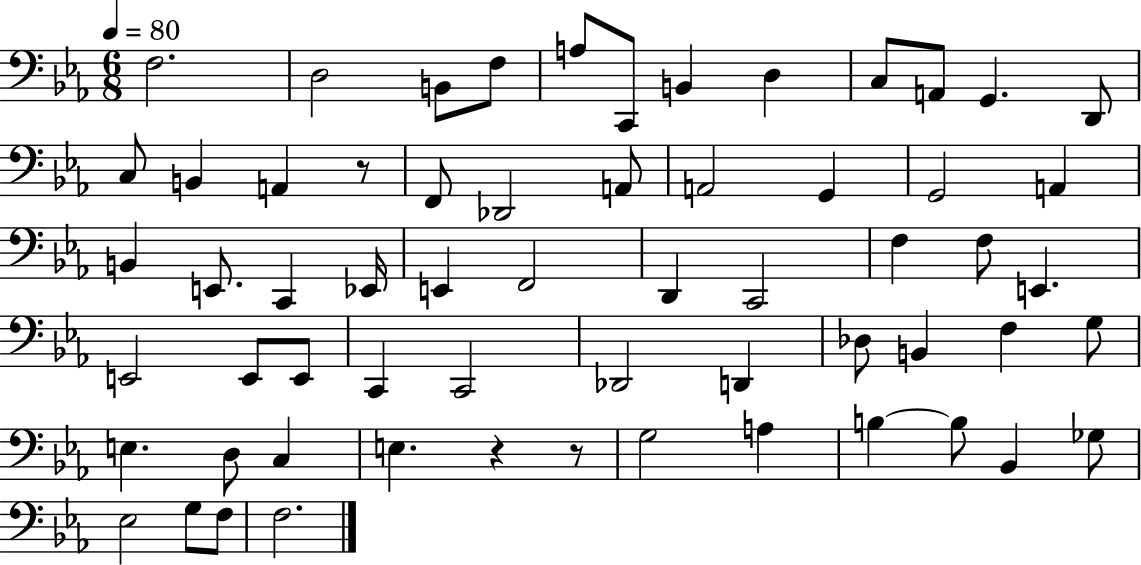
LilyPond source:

{
  \clef bass
  \numericTimeSignature
  \time 6/8
  \key ees \major
  \tempo 4 = 80
  f2. | d2 b,8 f8 | a8 c,8 b,4 d4 | c8 a,8 g,4. d,8 | \break c8 b,4 a,4 r8 | f,8 des,2 a,8 | a,2 g,4 | g,2 a,4 | \break b,4 e,8. c,4 ees,16 | e,4 f,2 | d,4 c,2 | f4 f8 e,4. | \break e,2 e,8 e,8 | c,4 c,2 | des,2 d,4 | des8 b,4 f4 g8 | \break e4. d8 c4 | e4. r4 r8 | g2 a4 | b4~ b8 bes,4 ges8 | \break ees2 g8 f8 | f2. | \bar "|."
}